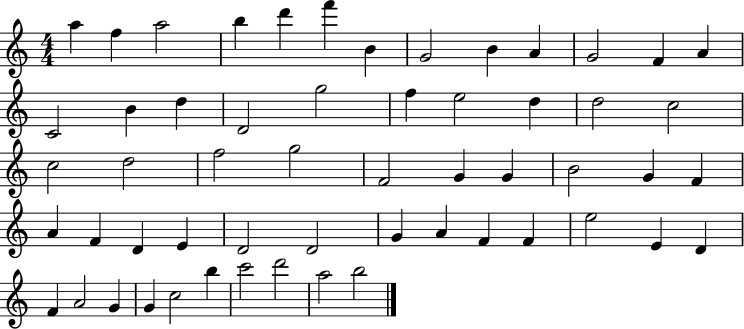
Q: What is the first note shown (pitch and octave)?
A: A5